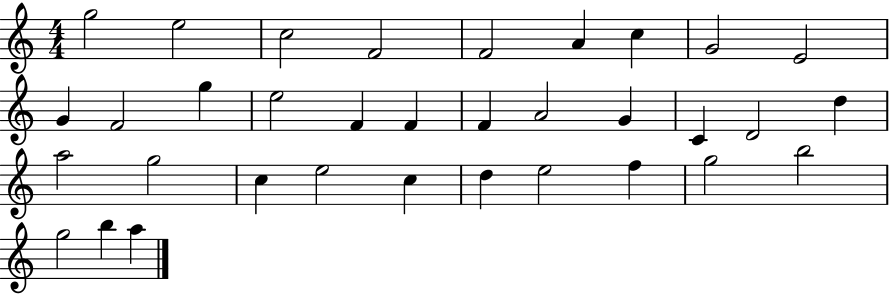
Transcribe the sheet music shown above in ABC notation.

X:1
T:
M:4/4
L:1/8
K:C
g4 e4 | c4 F4 | F4 A2 c2 | G4 E4 |
G2 F4 g2 | e4 F2 F2 | F2 A4 G2 | C2 D4 d2 |
a4 g4 | c2 e4 c2 | d2 e4 f2 | g4 b4 |
g4 b2 a2 |]